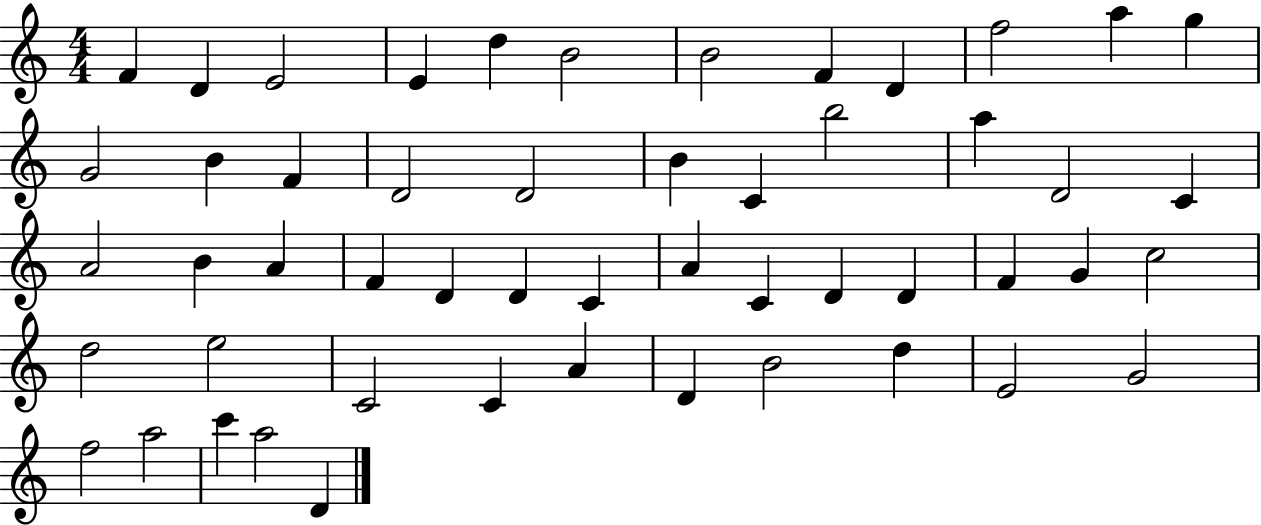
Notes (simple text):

F4/q D4/q E4/h E4/q D5/q B4/h B4/h F4/q D4/q F5/h A5/q G5/q G4/h B4/q F4/q D4/h D4/h B4/q C4/q B5/h A5/q D4/h C4/q A4/h B4/q A4/q F4/q D4/q D4/q C4/q A4/q C4/q D4/q D4/q F4/q G4/q C5/h D5/h E5/h C4/h C4/q A4/q D4/q B4/h D5/q E4/h G4/h F5/h A5/h C6/q A5/h D4/q